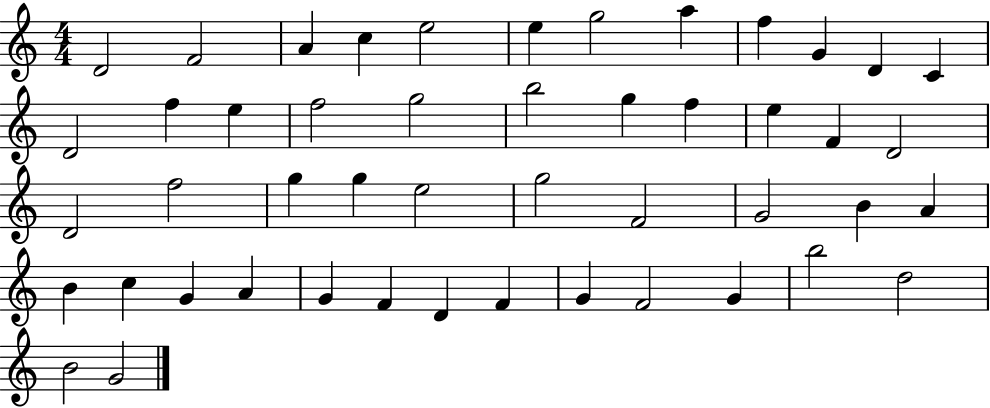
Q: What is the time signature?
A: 4/4